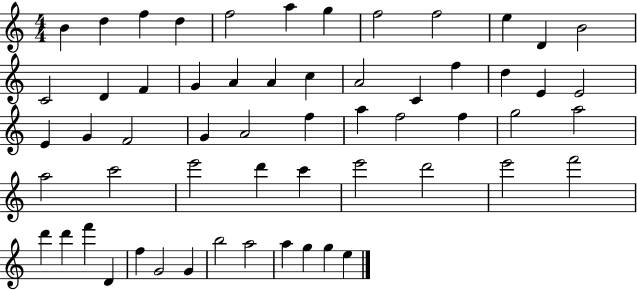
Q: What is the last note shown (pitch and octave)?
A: E5